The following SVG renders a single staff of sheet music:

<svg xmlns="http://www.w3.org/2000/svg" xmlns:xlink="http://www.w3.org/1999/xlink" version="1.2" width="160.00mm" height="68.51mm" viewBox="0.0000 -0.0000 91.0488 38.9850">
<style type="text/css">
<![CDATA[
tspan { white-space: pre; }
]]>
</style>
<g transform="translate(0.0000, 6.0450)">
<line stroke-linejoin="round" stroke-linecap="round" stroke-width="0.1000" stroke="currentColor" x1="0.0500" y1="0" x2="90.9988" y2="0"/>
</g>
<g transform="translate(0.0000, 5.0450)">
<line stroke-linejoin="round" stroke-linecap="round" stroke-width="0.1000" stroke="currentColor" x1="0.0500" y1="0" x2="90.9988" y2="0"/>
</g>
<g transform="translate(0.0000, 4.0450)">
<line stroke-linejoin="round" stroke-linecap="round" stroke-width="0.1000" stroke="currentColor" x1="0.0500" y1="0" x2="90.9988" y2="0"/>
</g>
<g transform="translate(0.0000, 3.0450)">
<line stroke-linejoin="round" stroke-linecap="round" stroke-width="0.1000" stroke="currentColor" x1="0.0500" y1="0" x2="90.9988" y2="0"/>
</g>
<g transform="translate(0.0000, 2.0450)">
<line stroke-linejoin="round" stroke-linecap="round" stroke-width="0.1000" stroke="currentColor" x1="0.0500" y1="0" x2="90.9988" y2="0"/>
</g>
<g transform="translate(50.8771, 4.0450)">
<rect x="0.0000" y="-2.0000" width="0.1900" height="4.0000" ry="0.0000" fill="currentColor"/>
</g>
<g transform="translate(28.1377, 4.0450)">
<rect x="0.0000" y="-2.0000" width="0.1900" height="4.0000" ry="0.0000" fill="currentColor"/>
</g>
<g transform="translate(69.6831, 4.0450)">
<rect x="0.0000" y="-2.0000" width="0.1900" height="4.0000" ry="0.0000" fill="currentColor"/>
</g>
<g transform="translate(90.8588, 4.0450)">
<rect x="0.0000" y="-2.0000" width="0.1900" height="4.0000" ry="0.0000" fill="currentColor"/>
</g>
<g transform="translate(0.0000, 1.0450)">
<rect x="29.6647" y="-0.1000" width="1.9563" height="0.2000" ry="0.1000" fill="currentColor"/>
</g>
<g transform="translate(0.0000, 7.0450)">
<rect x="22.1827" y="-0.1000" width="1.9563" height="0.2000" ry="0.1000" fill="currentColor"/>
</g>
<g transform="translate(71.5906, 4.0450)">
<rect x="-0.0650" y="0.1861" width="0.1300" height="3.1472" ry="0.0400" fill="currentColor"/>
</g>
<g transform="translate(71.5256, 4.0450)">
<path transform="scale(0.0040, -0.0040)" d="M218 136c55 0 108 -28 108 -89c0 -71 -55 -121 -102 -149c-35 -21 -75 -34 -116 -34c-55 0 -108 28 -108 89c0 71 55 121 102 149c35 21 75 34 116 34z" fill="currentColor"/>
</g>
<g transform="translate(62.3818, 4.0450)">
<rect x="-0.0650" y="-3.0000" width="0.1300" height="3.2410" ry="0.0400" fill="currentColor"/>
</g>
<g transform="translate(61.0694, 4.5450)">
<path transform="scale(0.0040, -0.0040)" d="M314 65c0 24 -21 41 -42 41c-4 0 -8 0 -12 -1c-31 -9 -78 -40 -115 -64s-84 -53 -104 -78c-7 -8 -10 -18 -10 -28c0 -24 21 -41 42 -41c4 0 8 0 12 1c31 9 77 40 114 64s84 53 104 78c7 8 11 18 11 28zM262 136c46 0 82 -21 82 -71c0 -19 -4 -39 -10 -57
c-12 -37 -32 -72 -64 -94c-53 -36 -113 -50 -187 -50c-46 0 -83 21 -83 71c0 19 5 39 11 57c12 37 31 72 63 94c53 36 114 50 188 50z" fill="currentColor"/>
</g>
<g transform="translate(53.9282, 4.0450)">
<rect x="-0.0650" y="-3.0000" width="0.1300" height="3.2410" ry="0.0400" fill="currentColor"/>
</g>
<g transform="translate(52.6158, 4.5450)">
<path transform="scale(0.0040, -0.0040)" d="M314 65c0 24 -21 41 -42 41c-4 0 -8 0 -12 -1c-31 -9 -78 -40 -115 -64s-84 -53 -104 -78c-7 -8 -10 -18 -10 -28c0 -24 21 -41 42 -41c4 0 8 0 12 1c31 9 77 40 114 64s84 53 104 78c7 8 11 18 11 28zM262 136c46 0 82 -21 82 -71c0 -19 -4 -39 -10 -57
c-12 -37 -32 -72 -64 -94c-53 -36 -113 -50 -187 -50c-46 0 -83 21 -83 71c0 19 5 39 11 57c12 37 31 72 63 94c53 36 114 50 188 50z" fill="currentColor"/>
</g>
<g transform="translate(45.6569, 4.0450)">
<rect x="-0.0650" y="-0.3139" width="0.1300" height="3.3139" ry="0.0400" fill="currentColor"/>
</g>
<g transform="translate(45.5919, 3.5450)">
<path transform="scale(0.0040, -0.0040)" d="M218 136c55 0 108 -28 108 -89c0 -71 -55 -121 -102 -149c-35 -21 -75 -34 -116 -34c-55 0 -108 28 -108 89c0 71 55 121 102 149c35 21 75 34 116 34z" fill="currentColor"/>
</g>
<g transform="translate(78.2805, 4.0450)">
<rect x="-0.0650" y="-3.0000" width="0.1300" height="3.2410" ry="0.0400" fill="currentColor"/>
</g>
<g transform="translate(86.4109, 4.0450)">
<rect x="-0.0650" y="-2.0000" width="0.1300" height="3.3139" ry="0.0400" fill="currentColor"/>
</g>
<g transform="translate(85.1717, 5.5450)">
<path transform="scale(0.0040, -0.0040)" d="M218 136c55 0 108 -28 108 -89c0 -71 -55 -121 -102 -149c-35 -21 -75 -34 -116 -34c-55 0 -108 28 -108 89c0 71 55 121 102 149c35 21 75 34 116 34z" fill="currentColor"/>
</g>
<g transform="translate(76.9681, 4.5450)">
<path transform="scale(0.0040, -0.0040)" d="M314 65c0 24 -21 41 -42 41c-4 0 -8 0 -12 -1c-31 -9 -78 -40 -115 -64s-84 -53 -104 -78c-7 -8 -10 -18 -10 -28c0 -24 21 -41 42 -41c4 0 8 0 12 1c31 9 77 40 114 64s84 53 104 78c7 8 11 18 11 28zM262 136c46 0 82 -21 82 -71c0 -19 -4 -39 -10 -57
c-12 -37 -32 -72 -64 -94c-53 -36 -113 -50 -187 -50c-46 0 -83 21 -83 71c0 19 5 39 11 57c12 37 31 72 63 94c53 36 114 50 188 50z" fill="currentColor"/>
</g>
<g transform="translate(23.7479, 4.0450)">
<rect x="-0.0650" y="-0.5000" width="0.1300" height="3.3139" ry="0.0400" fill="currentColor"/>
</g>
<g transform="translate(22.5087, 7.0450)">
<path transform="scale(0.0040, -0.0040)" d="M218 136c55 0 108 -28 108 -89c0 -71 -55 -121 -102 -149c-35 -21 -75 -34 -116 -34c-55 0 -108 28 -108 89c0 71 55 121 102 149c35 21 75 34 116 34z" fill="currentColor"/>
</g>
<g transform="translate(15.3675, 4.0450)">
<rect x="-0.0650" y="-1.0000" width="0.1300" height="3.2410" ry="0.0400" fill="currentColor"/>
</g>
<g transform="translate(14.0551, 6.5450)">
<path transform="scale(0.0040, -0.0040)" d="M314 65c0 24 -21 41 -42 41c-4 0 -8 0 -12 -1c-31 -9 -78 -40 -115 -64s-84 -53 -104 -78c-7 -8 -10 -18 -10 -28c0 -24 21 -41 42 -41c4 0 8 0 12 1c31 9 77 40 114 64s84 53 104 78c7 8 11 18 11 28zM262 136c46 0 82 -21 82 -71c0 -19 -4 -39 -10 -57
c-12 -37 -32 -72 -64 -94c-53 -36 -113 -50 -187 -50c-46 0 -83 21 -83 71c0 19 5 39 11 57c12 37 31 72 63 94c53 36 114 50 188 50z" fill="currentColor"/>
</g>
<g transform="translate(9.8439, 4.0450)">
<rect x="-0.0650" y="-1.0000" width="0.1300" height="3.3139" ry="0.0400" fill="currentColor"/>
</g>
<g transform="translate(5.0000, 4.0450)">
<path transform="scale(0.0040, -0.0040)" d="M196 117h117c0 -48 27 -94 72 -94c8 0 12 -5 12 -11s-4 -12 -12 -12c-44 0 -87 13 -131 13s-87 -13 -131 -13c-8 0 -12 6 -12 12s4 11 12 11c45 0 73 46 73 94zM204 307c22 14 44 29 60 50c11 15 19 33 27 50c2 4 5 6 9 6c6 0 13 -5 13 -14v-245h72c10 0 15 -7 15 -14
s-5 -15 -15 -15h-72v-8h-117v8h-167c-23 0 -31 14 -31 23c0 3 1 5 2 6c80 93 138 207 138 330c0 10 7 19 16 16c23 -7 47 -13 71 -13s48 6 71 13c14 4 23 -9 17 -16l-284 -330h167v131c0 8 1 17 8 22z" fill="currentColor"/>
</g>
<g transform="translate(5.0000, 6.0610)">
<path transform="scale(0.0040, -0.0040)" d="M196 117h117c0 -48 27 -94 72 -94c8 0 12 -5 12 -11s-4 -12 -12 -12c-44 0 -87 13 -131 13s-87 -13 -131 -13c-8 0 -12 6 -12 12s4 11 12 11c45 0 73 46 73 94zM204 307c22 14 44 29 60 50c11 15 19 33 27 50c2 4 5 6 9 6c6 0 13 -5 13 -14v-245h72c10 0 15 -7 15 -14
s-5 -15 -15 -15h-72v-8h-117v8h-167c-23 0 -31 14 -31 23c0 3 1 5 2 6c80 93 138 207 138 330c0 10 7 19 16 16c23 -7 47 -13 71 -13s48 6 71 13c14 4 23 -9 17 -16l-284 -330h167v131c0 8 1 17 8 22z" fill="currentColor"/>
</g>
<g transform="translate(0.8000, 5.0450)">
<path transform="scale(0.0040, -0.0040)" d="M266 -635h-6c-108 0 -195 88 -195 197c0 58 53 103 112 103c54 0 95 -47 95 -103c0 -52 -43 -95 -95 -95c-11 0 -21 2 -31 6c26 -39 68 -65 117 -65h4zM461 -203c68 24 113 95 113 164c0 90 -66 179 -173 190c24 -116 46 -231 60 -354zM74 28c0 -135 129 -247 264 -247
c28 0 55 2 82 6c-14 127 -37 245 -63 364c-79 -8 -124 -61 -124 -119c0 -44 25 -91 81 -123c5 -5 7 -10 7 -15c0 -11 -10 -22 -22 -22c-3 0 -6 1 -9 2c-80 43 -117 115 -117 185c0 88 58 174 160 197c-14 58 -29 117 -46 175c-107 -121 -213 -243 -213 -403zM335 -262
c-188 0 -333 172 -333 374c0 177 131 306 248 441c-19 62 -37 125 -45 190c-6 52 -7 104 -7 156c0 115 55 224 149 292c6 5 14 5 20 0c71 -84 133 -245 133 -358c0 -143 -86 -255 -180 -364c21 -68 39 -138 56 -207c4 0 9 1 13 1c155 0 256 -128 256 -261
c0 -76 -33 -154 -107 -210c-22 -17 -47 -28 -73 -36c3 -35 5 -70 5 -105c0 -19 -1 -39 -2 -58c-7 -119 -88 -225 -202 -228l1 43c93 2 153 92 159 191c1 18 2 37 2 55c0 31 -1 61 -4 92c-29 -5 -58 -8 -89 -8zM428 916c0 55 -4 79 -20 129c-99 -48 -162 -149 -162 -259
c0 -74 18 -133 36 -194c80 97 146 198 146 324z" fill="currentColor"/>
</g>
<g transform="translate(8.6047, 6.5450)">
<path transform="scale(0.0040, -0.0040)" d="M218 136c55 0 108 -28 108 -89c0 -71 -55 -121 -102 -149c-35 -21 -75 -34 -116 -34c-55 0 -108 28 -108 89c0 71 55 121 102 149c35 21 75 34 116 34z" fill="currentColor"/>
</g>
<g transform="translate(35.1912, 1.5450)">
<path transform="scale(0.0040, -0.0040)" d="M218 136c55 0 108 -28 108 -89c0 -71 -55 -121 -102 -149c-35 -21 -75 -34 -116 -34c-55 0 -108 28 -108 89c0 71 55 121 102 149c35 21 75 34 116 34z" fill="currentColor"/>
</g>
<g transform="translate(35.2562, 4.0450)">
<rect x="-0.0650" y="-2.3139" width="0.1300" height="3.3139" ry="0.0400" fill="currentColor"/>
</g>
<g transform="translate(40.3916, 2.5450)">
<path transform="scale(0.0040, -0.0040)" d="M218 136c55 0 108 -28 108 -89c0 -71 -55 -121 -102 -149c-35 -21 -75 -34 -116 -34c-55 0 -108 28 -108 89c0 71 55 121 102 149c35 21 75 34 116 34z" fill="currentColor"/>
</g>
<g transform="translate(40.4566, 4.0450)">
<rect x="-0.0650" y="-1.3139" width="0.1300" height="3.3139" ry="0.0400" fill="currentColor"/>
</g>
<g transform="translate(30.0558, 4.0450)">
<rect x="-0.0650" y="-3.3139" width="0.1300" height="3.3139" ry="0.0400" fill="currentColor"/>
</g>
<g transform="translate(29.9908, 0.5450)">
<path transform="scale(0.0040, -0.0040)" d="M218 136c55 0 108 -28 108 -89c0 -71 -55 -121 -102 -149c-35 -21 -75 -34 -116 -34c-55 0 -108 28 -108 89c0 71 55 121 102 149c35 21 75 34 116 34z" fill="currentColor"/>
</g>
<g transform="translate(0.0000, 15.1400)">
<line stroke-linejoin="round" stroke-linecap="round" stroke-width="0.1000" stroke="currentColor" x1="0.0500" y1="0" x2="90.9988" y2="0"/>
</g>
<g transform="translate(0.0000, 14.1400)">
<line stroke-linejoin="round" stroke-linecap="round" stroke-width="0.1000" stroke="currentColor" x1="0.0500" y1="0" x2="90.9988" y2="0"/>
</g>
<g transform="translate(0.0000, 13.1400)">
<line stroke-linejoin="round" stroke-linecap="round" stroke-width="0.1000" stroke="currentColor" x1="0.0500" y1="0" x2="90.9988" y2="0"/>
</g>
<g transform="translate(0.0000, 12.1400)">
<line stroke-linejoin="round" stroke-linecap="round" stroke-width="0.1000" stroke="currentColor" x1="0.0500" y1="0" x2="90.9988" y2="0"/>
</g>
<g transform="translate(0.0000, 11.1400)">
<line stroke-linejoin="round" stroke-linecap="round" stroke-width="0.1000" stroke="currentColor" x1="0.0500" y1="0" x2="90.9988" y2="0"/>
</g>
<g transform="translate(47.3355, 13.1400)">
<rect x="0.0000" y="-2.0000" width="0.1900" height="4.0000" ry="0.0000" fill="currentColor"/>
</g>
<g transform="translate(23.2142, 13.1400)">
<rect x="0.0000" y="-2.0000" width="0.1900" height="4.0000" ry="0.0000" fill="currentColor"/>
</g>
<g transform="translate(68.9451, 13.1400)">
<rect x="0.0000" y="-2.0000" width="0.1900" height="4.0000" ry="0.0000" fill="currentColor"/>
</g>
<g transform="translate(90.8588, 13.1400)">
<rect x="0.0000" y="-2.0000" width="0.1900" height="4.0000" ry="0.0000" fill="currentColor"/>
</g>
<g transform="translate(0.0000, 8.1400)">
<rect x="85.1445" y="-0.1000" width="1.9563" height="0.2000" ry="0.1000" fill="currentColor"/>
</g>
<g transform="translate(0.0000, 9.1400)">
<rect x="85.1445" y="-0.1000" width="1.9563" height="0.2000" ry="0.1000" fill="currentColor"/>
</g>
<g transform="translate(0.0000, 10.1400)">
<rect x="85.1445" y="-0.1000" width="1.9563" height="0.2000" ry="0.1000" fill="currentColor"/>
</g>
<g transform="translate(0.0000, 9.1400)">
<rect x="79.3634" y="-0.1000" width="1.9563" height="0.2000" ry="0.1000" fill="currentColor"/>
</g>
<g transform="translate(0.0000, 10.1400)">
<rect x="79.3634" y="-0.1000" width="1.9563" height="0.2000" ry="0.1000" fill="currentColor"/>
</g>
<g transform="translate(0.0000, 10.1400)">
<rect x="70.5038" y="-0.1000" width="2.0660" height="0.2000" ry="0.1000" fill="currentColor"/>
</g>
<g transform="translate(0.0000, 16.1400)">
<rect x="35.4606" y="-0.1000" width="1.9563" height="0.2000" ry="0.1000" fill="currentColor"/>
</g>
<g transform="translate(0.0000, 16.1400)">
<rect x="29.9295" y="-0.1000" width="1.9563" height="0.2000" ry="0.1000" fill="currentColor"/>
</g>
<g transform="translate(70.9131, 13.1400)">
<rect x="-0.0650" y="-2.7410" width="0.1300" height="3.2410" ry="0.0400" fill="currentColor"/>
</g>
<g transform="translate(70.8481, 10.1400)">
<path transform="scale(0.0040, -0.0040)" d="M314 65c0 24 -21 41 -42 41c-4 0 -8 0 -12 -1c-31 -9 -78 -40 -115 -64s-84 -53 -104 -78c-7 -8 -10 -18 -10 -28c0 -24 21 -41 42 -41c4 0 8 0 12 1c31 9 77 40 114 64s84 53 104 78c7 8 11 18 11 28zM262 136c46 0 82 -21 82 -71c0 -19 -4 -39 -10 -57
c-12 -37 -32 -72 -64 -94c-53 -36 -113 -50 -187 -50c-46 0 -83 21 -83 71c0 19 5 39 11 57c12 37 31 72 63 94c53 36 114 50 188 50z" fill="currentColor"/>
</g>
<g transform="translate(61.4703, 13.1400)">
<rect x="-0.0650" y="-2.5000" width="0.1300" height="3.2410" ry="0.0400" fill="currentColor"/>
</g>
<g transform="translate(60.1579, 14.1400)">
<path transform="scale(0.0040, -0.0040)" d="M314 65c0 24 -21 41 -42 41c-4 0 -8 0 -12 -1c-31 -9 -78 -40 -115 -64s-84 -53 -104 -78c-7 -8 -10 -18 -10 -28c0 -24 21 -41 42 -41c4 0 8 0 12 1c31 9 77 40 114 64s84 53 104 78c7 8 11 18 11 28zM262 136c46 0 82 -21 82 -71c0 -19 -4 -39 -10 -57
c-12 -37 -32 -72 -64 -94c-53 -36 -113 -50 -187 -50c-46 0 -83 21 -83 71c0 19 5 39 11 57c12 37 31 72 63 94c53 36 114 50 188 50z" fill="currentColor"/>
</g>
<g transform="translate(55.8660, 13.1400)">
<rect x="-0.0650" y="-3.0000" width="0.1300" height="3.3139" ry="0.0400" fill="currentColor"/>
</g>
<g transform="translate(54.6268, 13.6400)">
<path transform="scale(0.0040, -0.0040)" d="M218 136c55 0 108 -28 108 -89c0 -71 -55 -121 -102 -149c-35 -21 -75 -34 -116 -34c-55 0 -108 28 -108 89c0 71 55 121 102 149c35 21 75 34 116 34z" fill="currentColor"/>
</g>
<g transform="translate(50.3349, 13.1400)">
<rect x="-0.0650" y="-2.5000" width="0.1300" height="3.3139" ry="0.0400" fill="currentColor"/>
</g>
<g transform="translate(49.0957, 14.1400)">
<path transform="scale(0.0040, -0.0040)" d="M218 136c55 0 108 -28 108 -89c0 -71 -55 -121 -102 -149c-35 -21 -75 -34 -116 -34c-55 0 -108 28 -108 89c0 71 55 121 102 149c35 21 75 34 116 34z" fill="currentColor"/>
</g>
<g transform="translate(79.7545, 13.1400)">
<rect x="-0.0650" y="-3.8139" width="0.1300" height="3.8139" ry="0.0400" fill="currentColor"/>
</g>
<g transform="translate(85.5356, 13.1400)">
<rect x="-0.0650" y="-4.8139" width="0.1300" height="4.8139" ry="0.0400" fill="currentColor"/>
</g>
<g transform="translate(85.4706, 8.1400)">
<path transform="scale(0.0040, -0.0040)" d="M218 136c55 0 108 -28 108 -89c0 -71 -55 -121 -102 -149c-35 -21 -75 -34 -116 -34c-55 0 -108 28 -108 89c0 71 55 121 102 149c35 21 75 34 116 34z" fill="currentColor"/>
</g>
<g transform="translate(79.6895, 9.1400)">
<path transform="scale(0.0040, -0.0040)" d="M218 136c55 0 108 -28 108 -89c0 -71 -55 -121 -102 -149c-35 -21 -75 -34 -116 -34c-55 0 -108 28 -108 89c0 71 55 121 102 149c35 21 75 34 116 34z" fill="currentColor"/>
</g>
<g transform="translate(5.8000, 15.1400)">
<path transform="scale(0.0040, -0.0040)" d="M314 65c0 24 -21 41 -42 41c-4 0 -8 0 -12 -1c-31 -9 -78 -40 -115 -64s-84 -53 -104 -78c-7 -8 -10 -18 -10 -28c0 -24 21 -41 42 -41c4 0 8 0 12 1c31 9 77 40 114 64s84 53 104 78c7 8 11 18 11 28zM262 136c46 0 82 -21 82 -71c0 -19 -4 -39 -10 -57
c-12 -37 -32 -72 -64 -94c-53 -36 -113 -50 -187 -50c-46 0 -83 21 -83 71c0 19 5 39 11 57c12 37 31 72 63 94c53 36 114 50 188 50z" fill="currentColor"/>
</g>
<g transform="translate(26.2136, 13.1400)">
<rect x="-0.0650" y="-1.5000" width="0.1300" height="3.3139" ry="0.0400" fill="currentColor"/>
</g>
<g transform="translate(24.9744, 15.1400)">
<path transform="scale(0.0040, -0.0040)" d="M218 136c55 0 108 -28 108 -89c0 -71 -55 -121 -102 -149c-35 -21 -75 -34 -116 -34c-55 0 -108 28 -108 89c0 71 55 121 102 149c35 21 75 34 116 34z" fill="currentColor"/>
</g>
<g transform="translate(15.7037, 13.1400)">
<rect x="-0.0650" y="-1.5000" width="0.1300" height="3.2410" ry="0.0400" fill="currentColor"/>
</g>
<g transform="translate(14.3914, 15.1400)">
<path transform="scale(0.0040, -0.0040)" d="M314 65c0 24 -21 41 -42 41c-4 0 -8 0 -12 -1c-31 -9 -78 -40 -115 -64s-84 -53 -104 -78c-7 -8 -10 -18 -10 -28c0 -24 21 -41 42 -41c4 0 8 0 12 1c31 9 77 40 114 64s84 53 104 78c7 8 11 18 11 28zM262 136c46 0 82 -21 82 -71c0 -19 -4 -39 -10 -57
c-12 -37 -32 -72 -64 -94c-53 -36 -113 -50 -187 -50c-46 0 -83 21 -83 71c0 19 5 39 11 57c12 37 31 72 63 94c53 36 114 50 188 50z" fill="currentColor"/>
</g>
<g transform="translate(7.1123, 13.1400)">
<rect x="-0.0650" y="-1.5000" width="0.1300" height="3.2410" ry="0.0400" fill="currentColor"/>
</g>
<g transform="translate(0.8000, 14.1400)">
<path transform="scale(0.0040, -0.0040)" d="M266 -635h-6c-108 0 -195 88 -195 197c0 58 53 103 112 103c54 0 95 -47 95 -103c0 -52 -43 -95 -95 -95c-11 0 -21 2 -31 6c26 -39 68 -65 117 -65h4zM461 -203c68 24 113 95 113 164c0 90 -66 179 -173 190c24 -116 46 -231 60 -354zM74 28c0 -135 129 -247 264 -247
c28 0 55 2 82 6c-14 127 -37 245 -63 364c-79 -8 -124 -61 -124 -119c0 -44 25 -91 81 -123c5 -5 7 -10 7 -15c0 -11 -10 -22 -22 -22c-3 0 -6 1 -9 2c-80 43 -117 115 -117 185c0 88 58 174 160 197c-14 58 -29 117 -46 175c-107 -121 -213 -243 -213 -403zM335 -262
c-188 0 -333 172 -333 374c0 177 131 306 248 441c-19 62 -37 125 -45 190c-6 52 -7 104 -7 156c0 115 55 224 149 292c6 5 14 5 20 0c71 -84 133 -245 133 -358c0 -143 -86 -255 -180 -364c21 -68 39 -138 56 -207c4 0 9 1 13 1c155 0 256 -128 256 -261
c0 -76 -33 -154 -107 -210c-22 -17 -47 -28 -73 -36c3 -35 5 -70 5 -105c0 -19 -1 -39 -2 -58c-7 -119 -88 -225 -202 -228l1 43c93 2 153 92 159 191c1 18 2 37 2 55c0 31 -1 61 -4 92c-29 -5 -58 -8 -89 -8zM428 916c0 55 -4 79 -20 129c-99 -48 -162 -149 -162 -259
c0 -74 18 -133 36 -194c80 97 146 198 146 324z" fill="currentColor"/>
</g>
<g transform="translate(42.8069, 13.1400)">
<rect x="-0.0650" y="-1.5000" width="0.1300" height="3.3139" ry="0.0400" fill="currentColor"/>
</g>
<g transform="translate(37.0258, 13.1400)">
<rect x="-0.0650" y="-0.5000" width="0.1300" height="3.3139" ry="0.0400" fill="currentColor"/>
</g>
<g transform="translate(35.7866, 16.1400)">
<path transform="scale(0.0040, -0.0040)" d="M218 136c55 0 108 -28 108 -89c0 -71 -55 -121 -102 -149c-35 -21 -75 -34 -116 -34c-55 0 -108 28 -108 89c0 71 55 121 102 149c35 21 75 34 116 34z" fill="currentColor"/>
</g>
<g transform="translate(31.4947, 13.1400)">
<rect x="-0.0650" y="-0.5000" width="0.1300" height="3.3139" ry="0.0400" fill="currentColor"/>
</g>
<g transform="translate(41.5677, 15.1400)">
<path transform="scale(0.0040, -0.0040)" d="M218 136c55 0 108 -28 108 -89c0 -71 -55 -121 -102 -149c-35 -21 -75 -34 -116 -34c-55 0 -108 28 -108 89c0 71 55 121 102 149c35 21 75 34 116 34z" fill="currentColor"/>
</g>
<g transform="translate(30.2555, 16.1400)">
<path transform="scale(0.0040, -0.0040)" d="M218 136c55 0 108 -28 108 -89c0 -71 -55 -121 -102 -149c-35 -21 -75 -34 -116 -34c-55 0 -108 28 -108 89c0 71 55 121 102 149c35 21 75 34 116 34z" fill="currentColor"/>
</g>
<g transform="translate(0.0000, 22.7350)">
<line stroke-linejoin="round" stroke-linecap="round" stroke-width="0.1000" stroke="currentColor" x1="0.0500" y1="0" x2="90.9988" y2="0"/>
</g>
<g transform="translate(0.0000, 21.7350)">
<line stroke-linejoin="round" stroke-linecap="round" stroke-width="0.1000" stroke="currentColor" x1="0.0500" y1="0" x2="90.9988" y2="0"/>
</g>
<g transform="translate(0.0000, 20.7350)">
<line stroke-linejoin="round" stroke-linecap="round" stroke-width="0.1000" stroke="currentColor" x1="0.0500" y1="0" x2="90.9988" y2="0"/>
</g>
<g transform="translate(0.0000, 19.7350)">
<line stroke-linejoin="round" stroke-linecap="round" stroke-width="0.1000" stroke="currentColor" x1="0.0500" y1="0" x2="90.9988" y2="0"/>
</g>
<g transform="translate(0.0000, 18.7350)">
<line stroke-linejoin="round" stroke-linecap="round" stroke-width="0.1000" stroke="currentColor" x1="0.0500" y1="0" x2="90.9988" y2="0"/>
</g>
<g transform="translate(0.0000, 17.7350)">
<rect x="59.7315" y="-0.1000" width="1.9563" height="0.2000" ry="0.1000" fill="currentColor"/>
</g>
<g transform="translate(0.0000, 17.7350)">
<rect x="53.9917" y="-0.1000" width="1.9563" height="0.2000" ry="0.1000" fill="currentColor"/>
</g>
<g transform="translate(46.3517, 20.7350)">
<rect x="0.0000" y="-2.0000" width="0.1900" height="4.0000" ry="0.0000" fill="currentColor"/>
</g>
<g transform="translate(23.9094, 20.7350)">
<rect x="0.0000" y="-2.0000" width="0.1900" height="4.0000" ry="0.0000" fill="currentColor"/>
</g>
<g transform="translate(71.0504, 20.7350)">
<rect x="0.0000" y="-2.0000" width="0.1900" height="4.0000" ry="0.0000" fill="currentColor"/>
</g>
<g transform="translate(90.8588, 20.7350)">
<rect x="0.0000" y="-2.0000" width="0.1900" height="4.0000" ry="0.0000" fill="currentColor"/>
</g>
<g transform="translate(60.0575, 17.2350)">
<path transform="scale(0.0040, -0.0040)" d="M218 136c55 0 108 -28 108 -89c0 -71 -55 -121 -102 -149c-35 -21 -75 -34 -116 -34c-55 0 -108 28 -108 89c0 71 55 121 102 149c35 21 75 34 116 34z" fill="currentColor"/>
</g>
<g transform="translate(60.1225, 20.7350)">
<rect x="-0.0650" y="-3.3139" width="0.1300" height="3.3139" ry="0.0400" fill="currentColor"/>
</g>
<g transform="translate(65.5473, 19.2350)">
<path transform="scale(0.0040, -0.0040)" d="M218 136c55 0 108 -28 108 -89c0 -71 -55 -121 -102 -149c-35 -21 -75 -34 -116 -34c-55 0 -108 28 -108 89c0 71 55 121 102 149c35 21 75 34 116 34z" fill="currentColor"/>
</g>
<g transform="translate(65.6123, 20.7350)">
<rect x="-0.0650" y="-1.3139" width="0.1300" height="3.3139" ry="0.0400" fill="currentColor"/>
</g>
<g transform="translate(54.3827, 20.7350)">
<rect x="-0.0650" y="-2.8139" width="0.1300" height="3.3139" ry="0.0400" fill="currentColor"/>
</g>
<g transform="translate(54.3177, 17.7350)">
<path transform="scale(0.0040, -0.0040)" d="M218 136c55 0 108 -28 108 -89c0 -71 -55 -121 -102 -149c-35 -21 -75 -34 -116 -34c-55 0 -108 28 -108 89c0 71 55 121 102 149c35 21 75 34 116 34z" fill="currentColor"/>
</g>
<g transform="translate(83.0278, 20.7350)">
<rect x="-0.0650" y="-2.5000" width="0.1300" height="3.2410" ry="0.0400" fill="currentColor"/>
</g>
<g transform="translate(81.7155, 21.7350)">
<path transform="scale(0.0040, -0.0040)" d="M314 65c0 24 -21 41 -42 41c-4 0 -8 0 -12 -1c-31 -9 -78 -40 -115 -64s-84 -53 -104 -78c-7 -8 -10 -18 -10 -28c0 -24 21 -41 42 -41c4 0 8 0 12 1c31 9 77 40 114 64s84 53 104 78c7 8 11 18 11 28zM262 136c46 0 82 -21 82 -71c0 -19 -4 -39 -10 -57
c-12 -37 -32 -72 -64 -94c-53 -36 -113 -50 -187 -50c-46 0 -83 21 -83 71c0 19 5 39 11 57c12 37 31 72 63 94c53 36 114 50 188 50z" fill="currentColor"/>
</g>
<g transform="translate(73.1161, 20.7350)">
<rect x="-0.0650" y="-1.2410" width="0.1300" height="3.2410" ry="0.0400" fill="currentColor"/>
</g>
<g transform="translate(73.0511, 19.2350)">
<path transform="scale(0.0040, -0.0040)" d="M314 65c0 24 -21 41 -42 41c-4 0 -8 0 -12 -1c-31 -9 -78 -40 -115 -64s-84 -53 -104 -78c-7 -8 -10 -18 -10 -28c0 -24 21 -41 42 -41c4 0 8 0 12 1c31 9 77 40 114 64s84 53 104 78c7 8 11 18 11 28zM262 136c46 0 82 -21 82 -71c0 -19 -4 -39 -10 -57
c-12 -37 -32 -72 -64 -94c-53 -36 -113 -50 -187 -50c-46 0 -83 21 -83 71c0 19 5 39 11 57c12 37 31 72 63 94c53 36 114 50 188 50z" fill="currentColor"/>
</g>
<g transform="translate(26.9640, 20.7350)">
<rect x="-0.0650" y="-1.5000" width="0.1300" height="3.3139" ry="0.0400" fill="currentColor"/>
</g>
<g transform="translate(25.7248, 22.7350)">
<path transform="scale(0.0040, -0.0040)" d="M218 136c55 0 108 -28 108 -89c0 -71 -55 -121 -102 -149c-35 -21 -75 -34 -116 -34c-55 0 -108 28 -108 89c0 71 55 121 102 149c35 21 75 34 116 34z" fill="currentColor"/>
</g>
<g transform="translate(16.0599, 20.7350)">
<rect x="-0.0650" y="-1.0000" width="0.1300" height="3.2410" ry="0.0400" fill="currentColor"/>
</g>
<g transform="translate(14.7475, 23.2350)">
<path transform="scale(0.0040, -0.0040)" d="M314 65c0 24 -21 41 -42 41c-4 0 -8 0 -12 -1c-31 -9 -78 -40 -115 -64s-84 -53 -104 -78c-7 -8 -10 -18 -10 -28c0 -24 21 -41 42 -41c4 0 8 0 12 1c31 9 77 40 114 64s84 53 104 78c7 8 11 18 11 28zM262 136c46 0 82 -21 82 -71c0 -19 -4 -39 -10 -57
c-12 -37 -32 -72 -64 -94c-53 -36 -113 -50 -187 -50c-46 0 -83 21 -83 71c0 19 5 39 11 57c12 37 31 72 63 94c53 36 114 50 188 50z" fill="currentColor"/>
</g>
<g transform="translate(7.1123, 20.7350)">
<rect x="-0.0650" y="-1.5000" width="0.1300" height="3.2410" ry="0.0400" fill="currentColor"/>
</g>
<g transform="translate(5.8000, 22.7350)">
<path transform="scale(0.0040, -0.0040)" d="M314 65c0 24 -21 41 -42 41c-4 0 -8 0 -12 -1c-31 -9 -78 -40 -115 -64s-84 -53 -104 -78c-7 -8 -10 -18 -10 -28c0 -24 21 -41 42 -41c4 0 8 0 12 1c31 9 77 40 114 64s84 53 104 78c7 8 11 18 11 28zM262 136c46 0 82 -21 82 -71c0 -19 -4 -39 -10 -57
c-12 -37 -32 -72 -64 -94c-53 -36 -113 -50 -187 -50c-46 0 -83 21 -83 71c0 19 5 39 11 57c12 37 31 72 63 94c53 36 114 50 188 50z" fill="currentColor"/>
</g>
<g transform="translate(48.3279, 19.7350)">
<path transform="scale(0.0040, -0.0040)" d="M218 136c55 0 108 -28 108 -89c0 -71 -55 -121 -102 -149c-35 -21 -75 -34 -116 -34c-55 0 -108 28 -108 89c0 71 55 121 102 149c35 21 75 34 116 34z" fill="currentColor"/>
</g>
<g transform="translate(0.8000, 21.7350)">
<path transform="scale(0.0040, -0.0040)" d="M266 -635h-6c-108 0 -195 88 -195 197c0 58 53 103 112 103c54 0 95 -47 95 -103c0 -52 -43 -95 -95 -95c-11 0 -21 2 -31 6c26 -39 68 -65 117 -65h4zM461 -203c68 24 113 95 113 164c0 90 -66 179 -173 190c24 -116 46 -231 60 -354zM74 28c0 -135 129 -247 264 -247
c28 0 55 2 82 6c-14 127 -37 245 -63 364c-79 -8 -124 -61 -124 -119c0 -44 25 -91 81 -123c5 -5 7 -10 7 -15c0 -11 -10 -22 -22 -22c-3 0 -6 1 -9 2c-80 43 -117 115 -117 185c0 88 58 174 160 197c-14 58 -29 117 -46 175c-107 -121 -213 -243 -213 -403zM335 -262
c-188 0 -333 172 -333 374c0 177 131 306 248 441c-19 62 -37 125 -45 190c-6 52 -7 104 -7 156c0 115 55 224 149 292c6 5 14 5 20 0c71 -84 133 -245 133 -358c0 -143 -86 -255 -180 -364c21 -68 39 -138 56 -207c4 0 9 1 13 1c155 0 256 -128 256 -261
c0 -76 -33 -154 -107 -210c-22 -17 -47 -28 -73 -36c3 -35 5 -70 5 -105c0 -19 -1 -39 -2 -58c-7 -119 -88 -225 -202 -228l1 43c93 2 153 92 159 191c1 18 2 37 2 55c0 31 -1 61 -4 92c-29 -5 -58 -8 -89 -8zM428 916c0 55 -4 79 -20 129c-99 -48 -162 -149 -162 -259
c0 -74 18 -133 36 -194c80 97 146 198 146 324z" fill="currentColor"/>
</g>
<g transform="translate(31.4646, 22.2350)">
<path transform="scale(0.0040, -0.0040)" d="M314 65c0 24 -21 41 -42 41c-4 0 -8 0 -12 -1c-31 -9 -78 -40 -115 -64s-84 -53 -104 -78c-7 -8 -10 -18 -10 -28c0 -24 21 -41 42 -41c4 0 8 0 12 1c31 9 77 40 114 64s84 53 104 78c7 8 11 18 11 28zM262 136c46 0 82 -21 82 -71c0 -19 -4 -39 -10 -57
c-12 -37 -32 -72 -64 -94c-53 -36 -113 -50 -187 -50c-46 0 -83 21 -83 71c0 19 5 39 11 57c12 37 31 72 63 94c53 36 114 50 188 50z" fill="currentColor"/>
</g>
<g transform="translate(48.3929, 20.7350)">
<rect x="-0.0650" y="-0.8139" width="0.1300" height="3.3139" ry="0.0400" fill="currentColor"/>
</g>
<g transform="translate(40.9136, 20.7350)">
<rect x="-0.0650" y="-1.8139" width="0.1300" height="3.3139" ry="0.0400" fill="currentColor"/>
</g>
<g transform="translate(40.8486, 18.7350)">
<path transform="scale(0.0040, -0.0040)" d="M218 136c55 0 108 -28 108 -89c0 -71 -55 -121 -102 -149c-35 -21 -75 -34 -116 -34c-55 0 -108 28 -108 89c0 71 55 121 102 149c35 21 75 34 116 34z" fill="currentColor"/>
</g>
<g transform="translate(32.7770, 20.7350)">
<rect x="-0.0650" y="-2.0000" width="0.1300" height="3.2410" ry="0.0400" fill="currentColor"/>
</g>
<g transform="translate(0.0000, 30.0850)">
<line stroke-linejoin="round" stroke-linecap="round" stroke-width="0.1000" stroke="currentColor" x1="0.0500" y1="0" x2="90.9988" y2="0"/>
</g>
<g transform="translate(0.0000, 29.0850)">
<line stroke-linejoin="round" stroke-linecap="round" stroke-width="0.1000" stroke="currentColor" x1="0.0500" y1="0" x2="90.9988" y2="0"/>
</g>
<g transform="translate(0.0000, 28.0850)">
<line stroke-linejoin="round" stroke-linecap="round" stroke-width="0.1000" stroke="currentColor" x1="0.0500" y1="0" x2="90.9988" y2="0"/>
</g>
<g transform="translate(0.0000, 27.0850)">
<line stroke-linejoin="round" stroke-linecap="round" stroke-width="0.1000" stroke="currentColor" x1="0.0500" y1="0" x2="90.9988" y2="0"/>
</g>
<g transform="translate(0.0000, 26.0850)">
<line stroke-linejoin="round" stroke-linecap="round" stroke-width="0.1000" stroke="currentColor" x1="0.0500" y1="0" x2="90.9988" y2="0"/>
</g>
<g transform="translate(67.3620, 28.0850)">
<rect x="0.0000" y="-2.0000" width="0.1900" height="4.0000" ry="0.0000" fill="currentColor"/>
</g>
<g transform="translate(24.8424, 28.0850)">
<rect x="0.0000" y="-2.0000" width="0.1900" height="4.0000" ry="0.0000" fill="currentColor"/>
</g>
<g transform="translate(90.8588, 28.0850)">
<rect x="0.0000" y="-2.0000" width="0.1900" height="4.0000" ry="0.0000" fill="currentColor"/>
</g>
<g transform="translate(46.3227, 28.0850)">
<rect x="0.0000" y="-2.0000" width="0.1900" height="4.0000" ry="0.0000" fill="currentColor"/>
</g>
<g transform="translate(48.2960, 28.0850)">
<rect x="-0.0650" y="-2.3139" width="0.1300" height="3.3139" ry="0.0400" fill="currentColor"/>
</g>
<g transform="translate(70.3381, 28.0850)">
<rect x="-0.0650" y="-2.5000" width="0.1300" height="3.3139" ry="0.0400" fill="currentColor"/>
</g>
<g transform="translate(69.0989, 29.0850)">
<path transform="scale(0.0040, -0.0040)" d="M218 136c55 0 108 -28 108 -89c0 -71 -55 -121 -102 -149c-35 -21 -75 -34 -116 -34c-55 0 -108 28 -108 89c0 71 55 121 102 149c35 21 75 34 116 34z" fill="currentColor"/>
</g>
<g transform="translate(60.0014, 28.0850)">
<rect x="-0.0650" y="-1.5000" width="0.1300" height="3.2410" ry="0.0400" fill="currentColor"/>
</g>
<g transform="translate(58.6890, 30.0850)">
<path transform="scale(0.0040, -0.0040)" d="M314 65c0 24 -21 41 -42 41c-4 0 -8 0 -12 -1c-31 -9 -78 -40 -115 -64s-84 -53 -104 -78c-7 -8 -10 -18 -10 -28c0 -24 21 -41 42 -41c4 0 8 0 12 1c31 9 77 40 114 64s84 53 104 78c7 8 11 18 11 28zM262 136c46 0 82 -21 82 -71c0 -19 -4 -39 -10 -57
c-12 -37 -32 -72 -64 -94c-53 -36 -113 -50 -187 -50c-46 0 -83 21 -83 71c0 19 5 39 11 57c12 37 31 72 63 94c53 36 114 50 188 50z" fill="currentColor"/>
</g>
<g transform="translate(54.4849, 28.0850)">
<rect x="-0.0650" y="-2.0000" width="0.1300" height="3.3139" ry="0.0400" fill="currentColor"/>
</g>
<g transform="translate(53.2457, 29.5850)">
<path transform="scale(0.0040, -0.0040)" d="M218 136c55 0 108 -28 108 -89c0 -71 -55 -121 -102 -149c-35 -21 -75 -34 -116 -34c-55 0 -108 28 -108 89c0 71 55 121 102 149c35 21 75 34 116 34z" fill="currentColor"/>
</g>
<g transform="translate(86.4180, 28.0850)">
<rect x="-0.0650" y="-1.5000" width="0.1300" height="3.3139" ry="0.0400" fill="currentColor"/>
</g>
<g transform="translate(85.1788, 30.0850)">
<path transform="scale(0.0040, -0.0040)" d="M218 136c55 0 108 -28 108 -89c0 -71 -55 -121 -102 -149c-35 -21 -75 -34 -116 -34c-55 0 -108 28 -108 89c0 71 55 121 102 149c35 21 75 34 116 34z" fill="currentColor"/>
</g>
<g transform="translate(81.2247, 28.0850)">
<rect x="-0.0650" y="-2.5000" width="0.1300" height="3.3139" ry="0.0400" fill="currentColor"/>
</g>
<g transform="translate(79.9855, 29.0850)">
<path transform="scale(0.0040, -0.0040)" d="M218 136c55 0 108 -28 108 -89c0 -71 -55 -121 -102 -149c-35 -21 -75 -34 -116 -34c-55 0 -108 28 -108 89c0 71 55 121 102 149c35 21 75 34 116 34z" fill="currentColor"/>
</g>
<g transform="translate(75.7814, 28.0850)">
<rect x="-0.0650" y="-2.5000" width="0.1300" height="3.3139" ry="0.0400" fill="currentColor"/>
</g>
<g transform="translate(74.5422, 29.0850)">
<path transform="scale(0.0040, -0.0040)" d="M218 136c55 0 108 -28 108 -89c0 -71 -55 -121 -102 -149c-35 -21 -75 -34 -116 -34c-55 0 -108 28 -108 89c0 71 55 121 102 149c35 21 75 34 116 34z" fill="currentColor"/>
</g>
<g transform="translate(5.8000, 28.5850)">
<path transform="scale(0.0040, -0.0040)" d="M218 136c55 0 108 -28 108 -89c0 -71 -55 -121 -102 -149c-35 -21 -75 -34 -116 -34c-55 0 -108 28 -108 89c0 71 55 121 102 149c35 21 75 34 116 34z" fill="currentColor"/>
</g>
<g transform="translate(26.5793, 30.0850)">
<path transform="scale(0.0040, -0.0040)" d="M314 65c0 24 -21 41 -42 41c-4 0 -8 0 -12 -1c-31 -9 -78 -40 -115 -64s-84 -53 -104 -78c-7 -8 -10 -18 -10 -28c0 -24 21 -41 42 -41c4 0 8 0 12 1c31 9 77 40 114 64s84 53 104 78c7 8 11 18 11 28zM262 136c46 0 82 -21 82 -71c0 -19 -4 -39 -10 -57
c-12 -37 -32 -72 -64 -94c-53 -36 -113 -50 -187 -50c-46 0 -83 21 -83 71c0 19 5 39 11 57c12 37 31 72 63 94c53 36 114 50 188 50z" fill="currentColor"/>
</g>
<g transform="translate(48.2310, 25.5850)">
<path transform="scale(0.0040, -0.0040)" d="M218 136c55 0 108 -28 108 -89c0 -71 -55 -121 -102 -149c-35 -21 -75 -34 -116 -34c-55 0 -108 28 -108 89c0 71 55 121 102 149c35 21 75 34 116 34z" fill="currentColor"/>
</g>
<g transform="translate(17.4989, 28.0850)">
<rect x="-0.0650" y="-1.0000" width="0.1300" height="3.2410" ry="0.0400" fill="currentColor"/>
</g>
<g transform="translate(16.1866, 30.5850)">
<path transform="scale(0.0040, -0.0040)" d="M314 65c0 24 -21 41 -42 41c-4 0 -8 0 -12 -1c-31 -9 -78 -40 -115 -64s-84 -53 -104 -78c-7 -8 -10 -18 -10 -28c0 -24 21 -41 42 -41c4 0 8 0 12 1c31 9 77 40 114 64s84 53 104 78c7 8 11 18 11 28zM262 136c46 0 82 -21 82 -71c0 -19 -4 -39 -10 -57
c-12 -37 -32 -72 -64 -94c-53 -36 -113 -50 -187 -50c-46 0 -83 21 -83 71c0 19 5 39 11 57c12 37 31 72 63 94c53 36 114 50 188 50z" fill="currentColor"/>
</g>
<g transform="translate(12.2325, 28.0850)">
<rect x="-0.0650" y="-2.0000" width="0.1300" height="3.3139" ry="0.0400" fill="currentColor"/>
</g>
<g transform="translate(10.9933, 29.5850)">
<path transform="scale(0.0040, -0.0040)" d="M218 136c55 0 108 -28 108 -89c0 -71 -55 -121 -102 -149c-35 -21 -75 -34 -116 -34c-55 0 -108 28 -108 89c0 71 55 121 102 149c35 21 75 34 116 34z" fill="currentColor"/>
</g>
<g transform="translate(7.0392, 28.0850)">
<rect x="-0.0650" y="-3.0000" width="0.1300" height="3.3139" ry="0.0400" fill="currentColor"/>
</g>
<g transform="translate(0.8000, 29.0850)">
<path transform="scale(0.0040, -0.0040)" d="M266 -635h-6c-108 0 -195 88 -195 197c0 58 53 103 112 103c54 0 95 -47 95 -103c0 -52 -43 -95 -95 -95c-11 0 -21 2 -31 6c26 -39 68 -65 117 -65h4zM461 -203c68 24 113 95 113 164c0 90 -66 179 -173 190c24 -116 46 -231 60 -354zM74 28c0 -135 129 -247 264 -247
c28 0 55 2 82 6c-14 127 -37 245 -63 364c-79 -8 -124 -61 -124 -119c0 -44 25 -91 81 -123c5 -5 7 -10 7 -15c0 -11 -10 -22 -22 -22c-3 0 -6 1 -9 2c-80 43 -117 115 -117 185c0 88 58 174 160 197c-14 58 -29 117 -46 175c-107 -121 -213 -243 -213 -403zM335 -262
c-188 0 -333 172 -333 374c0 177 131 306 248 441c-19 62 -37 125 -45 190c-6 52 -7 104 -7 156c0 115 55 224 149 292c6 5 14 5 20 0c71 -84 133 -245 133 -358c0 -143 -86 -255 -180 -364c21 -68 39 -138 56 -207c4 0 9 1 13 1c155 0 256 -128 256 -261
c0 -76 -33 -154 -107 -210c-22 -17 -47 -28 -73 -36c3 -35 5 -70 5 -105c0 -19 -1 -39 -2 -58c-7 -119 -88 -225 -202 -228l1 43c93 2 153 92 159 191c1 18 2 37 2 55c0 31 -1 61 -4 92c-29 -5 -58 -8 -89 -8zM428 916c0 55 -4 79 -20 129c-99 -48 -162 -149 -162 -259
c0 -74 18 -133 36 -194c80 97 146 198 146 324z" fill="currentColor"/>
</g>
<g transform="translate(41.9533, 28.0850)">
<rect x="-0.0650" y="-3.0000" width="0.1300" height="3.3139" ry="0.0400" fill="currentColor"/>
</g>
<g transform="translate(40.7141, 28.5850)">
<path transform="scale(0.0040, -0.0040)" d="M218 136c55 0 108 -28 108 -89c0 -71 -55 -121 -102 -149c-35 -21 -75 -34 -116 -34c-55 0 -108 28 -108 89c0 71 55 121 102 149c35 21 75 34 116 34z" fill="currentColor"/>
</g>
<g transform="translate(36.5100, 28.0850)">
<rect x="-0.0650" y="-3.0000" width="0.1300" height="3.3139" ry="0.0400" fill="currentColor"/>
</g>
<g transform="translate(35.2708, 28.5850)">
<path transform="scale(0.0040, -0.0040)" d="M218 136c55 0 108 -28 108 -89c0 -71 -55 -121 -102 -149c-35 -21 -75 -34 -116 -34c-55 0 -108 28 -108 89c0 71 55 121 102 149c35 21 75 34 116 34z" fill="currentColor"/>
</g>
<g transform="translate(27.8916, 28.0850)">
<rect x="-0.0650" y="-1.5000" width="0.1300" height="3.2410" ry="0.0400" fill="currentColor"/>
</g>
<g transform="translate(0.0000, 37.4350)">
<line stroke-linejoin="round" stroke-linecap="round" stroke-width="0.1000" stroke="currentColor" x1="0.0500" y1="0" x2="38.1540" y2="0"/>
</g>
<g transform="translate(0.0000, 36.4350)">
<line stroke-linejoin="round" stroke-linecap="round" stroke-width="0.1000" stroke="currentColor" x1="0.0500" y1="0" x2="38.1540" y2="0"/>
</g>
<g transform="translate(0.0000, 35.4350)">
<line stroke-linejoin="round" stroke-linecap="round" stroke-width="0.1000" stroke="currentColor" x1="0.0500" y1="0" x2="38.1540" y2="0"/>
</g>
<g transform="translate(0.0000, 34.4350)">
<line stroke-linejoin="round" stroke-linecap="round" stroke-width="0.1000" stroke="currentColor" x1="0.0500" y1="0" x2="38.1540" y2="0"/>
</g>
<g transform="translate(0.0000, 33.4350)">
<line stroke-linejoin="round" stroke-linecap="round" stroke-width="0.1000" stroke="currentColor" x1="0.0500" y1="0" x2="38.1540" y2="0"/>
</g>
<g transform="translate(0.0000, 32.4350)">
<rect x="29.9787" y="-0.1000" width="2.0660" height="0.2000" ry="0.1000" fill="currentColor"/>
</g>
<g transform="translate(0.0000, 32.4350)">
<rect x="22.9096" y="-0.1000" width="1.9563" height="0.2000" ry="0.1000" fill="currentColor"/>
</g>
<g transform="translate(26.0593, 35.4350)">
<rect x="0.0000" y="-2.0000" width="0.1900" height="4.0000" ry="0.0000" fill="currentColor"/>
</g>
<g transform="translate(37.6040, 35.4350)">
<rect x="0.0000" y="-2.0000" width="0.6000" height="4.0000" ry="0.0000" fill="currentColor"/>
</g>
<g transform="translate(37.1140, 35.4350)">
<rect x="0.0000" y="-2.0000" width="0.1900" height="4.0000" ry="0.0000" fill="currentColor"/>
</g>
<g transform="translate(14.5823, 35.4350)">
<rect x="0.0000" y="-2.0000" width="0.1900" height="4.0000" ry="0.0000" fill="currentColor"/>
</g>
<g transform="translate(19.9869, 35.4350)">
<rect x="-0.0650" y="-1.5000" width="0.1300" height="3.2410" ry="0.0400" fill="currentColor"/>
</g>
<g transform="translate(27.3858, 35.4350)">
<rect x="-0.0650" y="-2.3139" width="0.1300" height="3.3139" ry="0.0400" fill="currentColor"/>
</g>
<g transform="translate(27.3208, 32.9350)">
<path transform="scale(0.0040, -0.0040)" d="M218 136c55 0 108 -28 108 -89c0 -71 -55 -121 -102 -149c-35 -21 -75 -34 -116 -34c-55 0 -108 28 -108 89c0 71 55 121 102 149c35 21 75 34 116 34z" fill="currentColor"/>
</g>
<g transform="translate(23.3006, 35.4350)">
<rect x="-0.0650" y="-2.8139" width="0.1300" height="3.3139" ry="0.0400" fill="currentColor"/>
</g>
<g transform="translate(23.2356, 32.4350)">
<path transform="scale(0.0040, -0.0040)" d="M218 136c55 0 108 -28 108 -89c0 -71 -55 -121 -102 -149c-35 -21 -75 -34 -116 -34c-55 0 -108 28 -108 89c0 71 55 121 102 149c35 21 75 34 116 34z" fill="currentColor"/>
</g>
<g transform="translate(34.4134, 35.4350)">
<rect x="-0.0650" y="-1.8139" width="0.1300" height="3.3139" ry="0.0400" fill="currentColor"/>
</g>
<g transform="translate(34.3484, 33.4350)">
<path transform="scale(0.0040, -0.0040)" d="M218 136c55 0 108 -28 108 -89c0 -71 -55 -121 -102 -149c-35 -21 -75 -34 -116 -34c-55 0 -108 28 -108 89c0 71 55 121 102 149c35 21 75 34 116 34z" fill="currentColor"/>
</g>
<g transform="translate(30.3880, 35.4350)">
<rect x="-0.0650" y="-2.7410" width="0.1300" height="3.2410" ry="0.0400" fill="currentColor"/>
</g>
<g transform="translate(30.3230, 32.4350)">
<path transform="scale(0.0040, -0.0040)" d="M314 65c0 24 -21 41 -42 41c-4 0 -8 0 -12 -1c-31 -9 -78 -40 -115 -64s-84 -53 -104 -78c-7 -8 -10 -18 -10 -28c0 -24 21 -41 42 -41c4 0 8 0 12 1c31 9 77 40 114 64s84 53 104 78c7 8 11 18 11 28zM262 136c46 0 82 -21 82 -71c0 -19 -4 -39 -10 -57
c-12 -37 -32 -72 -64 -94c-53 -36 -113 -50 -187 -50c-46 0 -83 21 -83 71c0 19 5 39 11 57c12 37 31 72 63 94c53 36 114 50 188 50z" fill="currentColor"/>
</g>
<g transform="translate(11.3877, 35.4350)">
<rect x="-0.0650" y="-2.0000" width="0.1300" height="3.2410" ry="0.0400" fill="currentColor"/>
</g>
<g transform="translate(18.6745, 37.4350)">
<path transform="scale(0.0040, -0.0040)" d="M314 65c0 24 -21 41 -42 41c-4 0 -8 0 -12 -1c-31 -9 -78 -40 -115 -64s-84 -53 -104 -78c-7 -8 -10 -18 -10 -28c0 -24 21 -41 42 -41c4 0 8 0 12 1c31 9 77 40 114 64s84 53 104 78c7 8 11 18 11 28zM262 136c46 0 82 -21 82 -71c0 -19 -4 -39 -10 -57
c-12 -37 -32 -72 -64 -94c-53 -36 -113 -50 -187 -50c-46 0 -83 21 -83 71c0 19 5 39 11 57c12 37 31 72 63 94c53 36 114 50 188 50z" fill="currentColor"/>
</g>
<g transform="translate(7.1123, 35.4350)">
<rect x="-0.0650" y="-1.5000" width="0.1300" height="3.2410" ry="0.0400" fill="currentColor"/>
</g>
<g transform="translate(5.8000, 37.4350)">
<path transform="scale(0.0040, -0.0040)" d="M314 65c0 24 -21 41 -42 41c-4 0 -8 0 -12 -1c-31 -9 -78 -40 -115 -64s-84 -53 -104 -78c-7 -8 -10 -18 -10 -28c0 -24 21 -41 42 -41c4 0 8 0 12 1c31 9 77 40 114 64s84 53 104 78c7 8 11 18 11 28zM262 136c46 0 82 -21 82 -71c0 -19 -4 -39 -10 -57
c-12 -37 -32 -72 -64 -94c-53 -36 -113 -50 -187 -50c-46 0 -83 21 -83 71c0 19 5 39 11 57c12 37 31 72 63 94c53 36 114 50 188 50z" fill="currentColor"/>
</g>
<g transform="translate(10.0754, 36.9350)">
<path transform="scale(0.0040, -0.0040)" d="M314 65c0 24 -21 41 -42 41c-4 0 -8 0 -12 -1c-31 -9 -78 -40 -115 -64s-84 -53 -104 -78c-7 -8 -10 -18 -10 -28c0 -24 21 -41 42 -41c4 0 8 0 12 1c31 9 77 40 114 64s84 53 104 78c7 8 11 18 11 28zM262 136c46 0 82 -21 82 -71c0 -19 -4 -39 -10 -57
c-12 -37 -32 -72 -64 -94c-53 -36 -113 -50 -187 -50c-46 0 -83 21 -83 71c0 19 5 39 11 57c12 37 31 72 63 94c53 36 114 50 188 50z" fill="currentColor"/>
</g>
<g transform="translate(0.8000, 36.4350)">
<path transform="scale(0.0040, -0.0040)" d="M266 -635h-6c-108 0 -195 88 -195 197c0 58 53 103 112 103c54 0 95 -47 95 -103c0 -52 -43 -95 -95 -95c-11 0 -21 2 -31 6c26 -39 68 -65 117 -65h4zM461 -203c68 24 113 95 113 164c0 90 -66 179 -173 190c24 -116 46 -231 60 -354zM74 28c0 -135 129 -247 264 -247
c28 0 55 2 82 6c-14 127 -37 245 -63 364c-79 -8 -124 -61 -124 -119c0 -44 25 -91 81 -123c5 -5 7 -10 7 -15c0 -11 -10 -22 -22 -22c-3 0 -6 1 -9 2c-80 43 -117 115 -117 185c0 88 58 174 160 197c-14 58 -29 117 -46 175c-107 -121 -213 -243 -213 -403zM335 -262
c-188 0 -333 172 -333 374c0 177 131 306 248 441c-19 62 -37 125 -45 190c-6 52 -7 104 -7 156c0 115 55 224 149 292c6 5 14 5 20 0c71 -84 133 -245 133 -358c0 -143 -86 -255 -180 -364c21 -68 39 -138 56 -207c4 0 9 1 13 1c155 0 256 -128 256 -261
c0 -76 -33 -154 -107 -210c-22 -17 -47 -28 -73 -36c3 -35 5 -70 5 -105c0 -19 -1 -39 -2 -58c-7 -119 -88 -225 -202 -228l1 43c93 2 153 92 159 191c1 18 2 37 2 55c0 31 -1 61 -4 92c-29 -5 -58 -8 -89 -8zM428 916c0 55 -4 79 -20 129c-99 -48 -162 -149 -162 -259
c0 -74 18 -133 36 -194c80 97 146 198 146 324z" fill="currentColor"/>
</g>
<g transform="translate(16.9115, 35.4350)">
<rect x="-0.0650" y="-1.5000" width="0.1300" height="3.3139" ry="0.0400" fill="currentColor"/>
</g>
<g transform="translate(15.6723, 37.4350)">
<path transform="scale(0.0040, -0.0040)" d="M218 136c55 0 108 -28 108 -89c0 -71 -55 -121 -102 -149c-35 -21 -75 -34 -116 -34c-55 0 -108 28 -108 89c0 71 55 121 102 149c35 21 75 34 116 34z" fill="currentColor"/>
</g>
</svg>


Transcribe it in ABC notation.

X:1
T:
M:4/4
L:1/8
K:C
D2 D4 C2 | b2 g2 e2 c2 | A4 A4 | B2 A4 F2 |
E4 E4 | E2 C2 C2 E2 | G2 A2 G4 | a4 c'2 e'2 |
E4 D4 | E2 F4 f2 | d2 a2 b2 e2 | e4 G4 |
A2 F2 D4 | E4 A2 A2 | g2 F2 E4 | G2 G2 G2 E2 |
E4 F4 | E2 E4 a2 | g2 a4 f2 |]